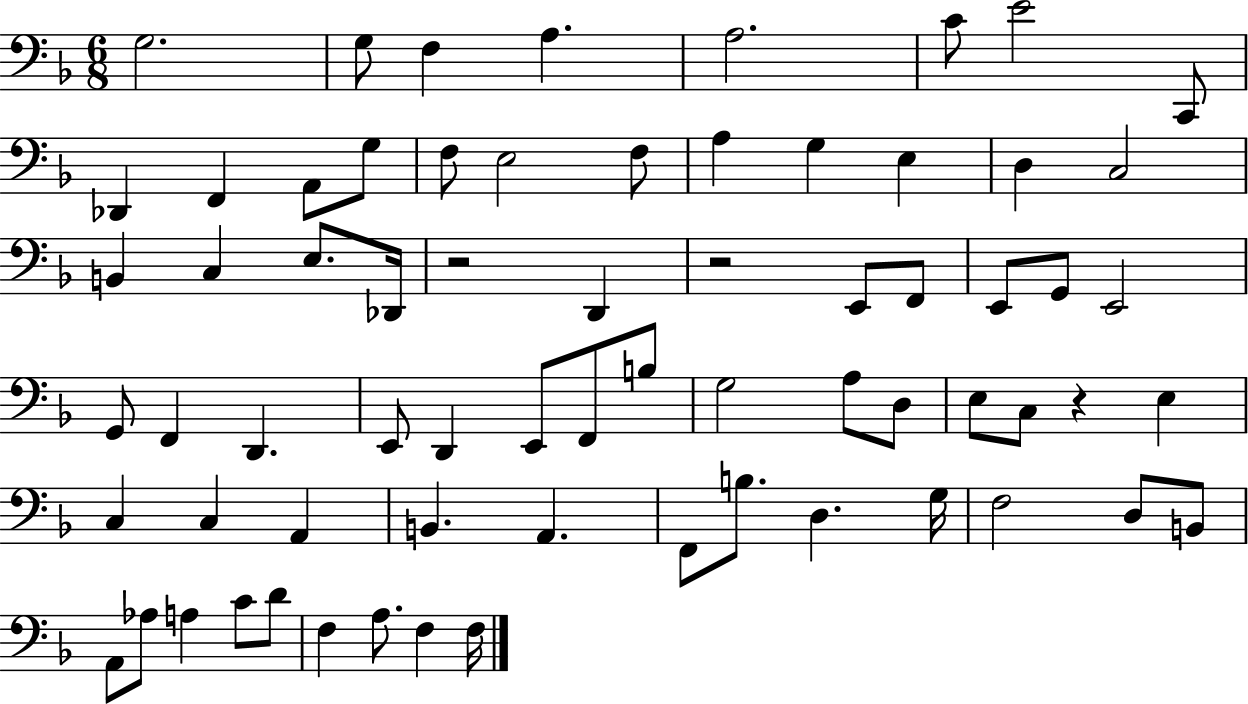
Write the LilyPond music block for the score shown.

{
  \clef bass
  \numericTimeSignature
  \time 6/8
  \key f \major
  g2. | g8 f4 a4. | a2. | c'8 e'2 c,8 | \break des,4 f,4 a,8 g8 | f8 e2 f8 | a4 g4 e4 | d4 c2 | \break b,4 c4 e8. des,16 | r2 d,4 | r2 e,8 f,8 | e,8 g,8 e,2 | \break g,8 f,4 d,4. | e,8 d,4 e,8 f,8 b8 | g2 a8 d8 | e8 c8 r4 e4 | \break c4 c4 a,4 | b,4. a,4. | f,8 b8. d4. g16 | f2 d8 b,8 | \break a,8 aes8 a4 c'8 d'8 | f4 a8. f4 f16 | \bar "|."
}